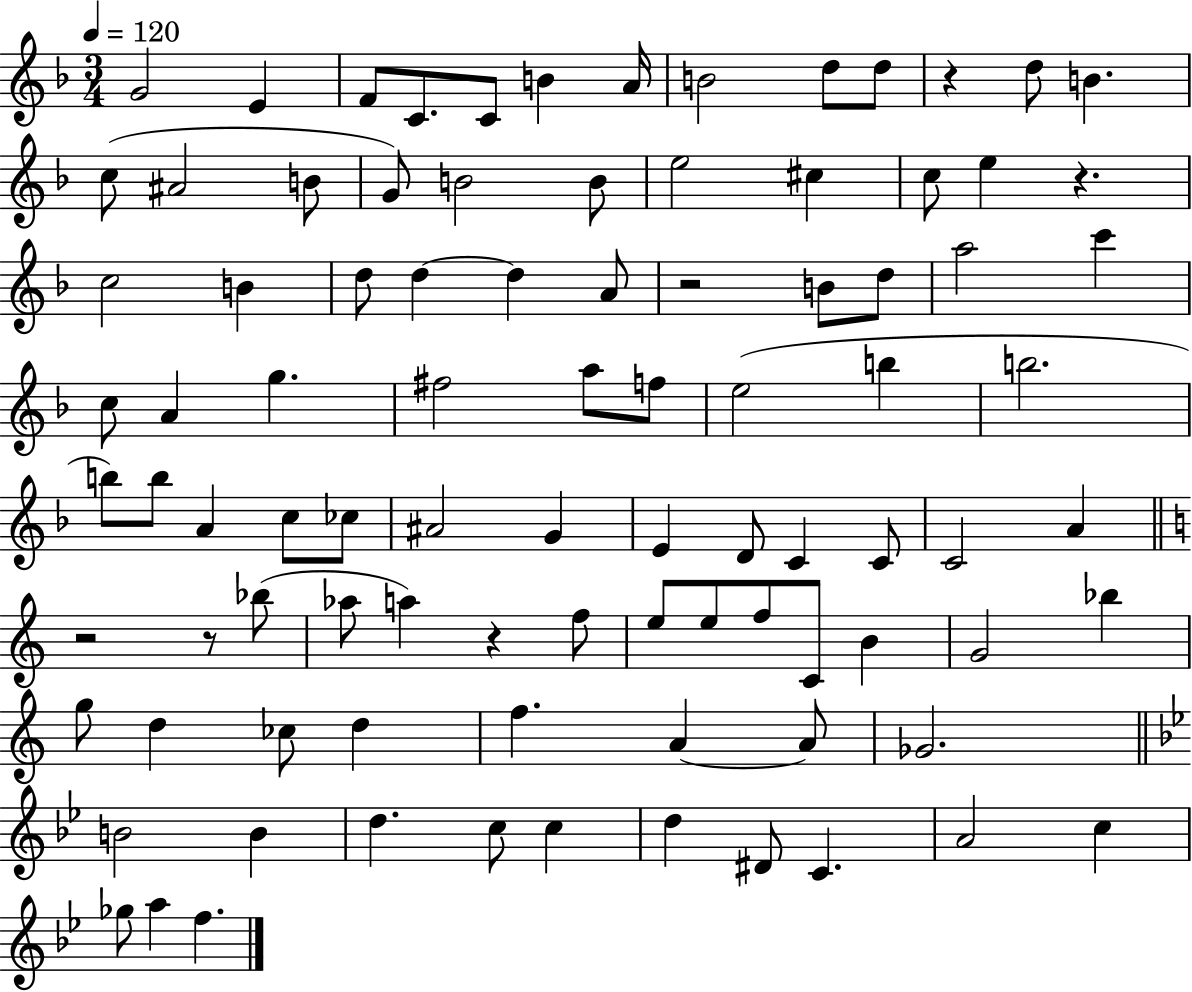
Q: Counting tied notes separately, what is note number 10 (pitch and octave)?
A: D5